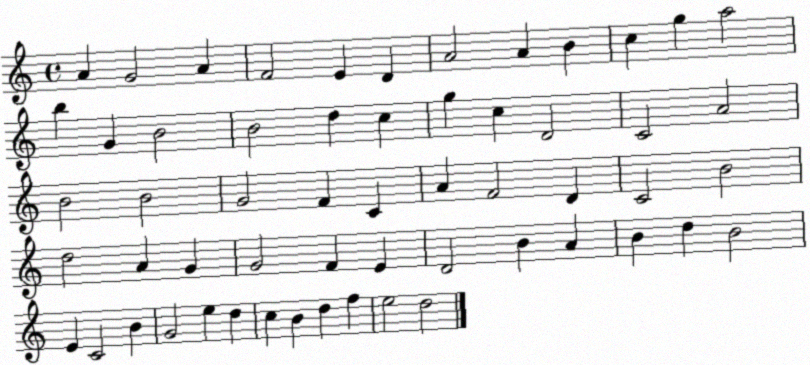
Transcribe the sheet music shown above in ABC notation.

X:1
T:
M:C
L:1/8
K:C
A2 G4 A2 | F4 E2 D2 | A4 A2 B2 | c2 g2 a4 |
b2 G2 B4 | B4 d2 c2 | g2 c2 D4 | C4 A4 |
B4 B4 | G4 F2 C2 | A2 F4 D2 | C4 B4 |
d4 A2 G2 | G4 F2 E2 | D4 B2 A2 | B2 d2 B4 |
E2 C4 B2 | G4 e2 d2 | c2 B2 d2 f2 | e4 d4 |]